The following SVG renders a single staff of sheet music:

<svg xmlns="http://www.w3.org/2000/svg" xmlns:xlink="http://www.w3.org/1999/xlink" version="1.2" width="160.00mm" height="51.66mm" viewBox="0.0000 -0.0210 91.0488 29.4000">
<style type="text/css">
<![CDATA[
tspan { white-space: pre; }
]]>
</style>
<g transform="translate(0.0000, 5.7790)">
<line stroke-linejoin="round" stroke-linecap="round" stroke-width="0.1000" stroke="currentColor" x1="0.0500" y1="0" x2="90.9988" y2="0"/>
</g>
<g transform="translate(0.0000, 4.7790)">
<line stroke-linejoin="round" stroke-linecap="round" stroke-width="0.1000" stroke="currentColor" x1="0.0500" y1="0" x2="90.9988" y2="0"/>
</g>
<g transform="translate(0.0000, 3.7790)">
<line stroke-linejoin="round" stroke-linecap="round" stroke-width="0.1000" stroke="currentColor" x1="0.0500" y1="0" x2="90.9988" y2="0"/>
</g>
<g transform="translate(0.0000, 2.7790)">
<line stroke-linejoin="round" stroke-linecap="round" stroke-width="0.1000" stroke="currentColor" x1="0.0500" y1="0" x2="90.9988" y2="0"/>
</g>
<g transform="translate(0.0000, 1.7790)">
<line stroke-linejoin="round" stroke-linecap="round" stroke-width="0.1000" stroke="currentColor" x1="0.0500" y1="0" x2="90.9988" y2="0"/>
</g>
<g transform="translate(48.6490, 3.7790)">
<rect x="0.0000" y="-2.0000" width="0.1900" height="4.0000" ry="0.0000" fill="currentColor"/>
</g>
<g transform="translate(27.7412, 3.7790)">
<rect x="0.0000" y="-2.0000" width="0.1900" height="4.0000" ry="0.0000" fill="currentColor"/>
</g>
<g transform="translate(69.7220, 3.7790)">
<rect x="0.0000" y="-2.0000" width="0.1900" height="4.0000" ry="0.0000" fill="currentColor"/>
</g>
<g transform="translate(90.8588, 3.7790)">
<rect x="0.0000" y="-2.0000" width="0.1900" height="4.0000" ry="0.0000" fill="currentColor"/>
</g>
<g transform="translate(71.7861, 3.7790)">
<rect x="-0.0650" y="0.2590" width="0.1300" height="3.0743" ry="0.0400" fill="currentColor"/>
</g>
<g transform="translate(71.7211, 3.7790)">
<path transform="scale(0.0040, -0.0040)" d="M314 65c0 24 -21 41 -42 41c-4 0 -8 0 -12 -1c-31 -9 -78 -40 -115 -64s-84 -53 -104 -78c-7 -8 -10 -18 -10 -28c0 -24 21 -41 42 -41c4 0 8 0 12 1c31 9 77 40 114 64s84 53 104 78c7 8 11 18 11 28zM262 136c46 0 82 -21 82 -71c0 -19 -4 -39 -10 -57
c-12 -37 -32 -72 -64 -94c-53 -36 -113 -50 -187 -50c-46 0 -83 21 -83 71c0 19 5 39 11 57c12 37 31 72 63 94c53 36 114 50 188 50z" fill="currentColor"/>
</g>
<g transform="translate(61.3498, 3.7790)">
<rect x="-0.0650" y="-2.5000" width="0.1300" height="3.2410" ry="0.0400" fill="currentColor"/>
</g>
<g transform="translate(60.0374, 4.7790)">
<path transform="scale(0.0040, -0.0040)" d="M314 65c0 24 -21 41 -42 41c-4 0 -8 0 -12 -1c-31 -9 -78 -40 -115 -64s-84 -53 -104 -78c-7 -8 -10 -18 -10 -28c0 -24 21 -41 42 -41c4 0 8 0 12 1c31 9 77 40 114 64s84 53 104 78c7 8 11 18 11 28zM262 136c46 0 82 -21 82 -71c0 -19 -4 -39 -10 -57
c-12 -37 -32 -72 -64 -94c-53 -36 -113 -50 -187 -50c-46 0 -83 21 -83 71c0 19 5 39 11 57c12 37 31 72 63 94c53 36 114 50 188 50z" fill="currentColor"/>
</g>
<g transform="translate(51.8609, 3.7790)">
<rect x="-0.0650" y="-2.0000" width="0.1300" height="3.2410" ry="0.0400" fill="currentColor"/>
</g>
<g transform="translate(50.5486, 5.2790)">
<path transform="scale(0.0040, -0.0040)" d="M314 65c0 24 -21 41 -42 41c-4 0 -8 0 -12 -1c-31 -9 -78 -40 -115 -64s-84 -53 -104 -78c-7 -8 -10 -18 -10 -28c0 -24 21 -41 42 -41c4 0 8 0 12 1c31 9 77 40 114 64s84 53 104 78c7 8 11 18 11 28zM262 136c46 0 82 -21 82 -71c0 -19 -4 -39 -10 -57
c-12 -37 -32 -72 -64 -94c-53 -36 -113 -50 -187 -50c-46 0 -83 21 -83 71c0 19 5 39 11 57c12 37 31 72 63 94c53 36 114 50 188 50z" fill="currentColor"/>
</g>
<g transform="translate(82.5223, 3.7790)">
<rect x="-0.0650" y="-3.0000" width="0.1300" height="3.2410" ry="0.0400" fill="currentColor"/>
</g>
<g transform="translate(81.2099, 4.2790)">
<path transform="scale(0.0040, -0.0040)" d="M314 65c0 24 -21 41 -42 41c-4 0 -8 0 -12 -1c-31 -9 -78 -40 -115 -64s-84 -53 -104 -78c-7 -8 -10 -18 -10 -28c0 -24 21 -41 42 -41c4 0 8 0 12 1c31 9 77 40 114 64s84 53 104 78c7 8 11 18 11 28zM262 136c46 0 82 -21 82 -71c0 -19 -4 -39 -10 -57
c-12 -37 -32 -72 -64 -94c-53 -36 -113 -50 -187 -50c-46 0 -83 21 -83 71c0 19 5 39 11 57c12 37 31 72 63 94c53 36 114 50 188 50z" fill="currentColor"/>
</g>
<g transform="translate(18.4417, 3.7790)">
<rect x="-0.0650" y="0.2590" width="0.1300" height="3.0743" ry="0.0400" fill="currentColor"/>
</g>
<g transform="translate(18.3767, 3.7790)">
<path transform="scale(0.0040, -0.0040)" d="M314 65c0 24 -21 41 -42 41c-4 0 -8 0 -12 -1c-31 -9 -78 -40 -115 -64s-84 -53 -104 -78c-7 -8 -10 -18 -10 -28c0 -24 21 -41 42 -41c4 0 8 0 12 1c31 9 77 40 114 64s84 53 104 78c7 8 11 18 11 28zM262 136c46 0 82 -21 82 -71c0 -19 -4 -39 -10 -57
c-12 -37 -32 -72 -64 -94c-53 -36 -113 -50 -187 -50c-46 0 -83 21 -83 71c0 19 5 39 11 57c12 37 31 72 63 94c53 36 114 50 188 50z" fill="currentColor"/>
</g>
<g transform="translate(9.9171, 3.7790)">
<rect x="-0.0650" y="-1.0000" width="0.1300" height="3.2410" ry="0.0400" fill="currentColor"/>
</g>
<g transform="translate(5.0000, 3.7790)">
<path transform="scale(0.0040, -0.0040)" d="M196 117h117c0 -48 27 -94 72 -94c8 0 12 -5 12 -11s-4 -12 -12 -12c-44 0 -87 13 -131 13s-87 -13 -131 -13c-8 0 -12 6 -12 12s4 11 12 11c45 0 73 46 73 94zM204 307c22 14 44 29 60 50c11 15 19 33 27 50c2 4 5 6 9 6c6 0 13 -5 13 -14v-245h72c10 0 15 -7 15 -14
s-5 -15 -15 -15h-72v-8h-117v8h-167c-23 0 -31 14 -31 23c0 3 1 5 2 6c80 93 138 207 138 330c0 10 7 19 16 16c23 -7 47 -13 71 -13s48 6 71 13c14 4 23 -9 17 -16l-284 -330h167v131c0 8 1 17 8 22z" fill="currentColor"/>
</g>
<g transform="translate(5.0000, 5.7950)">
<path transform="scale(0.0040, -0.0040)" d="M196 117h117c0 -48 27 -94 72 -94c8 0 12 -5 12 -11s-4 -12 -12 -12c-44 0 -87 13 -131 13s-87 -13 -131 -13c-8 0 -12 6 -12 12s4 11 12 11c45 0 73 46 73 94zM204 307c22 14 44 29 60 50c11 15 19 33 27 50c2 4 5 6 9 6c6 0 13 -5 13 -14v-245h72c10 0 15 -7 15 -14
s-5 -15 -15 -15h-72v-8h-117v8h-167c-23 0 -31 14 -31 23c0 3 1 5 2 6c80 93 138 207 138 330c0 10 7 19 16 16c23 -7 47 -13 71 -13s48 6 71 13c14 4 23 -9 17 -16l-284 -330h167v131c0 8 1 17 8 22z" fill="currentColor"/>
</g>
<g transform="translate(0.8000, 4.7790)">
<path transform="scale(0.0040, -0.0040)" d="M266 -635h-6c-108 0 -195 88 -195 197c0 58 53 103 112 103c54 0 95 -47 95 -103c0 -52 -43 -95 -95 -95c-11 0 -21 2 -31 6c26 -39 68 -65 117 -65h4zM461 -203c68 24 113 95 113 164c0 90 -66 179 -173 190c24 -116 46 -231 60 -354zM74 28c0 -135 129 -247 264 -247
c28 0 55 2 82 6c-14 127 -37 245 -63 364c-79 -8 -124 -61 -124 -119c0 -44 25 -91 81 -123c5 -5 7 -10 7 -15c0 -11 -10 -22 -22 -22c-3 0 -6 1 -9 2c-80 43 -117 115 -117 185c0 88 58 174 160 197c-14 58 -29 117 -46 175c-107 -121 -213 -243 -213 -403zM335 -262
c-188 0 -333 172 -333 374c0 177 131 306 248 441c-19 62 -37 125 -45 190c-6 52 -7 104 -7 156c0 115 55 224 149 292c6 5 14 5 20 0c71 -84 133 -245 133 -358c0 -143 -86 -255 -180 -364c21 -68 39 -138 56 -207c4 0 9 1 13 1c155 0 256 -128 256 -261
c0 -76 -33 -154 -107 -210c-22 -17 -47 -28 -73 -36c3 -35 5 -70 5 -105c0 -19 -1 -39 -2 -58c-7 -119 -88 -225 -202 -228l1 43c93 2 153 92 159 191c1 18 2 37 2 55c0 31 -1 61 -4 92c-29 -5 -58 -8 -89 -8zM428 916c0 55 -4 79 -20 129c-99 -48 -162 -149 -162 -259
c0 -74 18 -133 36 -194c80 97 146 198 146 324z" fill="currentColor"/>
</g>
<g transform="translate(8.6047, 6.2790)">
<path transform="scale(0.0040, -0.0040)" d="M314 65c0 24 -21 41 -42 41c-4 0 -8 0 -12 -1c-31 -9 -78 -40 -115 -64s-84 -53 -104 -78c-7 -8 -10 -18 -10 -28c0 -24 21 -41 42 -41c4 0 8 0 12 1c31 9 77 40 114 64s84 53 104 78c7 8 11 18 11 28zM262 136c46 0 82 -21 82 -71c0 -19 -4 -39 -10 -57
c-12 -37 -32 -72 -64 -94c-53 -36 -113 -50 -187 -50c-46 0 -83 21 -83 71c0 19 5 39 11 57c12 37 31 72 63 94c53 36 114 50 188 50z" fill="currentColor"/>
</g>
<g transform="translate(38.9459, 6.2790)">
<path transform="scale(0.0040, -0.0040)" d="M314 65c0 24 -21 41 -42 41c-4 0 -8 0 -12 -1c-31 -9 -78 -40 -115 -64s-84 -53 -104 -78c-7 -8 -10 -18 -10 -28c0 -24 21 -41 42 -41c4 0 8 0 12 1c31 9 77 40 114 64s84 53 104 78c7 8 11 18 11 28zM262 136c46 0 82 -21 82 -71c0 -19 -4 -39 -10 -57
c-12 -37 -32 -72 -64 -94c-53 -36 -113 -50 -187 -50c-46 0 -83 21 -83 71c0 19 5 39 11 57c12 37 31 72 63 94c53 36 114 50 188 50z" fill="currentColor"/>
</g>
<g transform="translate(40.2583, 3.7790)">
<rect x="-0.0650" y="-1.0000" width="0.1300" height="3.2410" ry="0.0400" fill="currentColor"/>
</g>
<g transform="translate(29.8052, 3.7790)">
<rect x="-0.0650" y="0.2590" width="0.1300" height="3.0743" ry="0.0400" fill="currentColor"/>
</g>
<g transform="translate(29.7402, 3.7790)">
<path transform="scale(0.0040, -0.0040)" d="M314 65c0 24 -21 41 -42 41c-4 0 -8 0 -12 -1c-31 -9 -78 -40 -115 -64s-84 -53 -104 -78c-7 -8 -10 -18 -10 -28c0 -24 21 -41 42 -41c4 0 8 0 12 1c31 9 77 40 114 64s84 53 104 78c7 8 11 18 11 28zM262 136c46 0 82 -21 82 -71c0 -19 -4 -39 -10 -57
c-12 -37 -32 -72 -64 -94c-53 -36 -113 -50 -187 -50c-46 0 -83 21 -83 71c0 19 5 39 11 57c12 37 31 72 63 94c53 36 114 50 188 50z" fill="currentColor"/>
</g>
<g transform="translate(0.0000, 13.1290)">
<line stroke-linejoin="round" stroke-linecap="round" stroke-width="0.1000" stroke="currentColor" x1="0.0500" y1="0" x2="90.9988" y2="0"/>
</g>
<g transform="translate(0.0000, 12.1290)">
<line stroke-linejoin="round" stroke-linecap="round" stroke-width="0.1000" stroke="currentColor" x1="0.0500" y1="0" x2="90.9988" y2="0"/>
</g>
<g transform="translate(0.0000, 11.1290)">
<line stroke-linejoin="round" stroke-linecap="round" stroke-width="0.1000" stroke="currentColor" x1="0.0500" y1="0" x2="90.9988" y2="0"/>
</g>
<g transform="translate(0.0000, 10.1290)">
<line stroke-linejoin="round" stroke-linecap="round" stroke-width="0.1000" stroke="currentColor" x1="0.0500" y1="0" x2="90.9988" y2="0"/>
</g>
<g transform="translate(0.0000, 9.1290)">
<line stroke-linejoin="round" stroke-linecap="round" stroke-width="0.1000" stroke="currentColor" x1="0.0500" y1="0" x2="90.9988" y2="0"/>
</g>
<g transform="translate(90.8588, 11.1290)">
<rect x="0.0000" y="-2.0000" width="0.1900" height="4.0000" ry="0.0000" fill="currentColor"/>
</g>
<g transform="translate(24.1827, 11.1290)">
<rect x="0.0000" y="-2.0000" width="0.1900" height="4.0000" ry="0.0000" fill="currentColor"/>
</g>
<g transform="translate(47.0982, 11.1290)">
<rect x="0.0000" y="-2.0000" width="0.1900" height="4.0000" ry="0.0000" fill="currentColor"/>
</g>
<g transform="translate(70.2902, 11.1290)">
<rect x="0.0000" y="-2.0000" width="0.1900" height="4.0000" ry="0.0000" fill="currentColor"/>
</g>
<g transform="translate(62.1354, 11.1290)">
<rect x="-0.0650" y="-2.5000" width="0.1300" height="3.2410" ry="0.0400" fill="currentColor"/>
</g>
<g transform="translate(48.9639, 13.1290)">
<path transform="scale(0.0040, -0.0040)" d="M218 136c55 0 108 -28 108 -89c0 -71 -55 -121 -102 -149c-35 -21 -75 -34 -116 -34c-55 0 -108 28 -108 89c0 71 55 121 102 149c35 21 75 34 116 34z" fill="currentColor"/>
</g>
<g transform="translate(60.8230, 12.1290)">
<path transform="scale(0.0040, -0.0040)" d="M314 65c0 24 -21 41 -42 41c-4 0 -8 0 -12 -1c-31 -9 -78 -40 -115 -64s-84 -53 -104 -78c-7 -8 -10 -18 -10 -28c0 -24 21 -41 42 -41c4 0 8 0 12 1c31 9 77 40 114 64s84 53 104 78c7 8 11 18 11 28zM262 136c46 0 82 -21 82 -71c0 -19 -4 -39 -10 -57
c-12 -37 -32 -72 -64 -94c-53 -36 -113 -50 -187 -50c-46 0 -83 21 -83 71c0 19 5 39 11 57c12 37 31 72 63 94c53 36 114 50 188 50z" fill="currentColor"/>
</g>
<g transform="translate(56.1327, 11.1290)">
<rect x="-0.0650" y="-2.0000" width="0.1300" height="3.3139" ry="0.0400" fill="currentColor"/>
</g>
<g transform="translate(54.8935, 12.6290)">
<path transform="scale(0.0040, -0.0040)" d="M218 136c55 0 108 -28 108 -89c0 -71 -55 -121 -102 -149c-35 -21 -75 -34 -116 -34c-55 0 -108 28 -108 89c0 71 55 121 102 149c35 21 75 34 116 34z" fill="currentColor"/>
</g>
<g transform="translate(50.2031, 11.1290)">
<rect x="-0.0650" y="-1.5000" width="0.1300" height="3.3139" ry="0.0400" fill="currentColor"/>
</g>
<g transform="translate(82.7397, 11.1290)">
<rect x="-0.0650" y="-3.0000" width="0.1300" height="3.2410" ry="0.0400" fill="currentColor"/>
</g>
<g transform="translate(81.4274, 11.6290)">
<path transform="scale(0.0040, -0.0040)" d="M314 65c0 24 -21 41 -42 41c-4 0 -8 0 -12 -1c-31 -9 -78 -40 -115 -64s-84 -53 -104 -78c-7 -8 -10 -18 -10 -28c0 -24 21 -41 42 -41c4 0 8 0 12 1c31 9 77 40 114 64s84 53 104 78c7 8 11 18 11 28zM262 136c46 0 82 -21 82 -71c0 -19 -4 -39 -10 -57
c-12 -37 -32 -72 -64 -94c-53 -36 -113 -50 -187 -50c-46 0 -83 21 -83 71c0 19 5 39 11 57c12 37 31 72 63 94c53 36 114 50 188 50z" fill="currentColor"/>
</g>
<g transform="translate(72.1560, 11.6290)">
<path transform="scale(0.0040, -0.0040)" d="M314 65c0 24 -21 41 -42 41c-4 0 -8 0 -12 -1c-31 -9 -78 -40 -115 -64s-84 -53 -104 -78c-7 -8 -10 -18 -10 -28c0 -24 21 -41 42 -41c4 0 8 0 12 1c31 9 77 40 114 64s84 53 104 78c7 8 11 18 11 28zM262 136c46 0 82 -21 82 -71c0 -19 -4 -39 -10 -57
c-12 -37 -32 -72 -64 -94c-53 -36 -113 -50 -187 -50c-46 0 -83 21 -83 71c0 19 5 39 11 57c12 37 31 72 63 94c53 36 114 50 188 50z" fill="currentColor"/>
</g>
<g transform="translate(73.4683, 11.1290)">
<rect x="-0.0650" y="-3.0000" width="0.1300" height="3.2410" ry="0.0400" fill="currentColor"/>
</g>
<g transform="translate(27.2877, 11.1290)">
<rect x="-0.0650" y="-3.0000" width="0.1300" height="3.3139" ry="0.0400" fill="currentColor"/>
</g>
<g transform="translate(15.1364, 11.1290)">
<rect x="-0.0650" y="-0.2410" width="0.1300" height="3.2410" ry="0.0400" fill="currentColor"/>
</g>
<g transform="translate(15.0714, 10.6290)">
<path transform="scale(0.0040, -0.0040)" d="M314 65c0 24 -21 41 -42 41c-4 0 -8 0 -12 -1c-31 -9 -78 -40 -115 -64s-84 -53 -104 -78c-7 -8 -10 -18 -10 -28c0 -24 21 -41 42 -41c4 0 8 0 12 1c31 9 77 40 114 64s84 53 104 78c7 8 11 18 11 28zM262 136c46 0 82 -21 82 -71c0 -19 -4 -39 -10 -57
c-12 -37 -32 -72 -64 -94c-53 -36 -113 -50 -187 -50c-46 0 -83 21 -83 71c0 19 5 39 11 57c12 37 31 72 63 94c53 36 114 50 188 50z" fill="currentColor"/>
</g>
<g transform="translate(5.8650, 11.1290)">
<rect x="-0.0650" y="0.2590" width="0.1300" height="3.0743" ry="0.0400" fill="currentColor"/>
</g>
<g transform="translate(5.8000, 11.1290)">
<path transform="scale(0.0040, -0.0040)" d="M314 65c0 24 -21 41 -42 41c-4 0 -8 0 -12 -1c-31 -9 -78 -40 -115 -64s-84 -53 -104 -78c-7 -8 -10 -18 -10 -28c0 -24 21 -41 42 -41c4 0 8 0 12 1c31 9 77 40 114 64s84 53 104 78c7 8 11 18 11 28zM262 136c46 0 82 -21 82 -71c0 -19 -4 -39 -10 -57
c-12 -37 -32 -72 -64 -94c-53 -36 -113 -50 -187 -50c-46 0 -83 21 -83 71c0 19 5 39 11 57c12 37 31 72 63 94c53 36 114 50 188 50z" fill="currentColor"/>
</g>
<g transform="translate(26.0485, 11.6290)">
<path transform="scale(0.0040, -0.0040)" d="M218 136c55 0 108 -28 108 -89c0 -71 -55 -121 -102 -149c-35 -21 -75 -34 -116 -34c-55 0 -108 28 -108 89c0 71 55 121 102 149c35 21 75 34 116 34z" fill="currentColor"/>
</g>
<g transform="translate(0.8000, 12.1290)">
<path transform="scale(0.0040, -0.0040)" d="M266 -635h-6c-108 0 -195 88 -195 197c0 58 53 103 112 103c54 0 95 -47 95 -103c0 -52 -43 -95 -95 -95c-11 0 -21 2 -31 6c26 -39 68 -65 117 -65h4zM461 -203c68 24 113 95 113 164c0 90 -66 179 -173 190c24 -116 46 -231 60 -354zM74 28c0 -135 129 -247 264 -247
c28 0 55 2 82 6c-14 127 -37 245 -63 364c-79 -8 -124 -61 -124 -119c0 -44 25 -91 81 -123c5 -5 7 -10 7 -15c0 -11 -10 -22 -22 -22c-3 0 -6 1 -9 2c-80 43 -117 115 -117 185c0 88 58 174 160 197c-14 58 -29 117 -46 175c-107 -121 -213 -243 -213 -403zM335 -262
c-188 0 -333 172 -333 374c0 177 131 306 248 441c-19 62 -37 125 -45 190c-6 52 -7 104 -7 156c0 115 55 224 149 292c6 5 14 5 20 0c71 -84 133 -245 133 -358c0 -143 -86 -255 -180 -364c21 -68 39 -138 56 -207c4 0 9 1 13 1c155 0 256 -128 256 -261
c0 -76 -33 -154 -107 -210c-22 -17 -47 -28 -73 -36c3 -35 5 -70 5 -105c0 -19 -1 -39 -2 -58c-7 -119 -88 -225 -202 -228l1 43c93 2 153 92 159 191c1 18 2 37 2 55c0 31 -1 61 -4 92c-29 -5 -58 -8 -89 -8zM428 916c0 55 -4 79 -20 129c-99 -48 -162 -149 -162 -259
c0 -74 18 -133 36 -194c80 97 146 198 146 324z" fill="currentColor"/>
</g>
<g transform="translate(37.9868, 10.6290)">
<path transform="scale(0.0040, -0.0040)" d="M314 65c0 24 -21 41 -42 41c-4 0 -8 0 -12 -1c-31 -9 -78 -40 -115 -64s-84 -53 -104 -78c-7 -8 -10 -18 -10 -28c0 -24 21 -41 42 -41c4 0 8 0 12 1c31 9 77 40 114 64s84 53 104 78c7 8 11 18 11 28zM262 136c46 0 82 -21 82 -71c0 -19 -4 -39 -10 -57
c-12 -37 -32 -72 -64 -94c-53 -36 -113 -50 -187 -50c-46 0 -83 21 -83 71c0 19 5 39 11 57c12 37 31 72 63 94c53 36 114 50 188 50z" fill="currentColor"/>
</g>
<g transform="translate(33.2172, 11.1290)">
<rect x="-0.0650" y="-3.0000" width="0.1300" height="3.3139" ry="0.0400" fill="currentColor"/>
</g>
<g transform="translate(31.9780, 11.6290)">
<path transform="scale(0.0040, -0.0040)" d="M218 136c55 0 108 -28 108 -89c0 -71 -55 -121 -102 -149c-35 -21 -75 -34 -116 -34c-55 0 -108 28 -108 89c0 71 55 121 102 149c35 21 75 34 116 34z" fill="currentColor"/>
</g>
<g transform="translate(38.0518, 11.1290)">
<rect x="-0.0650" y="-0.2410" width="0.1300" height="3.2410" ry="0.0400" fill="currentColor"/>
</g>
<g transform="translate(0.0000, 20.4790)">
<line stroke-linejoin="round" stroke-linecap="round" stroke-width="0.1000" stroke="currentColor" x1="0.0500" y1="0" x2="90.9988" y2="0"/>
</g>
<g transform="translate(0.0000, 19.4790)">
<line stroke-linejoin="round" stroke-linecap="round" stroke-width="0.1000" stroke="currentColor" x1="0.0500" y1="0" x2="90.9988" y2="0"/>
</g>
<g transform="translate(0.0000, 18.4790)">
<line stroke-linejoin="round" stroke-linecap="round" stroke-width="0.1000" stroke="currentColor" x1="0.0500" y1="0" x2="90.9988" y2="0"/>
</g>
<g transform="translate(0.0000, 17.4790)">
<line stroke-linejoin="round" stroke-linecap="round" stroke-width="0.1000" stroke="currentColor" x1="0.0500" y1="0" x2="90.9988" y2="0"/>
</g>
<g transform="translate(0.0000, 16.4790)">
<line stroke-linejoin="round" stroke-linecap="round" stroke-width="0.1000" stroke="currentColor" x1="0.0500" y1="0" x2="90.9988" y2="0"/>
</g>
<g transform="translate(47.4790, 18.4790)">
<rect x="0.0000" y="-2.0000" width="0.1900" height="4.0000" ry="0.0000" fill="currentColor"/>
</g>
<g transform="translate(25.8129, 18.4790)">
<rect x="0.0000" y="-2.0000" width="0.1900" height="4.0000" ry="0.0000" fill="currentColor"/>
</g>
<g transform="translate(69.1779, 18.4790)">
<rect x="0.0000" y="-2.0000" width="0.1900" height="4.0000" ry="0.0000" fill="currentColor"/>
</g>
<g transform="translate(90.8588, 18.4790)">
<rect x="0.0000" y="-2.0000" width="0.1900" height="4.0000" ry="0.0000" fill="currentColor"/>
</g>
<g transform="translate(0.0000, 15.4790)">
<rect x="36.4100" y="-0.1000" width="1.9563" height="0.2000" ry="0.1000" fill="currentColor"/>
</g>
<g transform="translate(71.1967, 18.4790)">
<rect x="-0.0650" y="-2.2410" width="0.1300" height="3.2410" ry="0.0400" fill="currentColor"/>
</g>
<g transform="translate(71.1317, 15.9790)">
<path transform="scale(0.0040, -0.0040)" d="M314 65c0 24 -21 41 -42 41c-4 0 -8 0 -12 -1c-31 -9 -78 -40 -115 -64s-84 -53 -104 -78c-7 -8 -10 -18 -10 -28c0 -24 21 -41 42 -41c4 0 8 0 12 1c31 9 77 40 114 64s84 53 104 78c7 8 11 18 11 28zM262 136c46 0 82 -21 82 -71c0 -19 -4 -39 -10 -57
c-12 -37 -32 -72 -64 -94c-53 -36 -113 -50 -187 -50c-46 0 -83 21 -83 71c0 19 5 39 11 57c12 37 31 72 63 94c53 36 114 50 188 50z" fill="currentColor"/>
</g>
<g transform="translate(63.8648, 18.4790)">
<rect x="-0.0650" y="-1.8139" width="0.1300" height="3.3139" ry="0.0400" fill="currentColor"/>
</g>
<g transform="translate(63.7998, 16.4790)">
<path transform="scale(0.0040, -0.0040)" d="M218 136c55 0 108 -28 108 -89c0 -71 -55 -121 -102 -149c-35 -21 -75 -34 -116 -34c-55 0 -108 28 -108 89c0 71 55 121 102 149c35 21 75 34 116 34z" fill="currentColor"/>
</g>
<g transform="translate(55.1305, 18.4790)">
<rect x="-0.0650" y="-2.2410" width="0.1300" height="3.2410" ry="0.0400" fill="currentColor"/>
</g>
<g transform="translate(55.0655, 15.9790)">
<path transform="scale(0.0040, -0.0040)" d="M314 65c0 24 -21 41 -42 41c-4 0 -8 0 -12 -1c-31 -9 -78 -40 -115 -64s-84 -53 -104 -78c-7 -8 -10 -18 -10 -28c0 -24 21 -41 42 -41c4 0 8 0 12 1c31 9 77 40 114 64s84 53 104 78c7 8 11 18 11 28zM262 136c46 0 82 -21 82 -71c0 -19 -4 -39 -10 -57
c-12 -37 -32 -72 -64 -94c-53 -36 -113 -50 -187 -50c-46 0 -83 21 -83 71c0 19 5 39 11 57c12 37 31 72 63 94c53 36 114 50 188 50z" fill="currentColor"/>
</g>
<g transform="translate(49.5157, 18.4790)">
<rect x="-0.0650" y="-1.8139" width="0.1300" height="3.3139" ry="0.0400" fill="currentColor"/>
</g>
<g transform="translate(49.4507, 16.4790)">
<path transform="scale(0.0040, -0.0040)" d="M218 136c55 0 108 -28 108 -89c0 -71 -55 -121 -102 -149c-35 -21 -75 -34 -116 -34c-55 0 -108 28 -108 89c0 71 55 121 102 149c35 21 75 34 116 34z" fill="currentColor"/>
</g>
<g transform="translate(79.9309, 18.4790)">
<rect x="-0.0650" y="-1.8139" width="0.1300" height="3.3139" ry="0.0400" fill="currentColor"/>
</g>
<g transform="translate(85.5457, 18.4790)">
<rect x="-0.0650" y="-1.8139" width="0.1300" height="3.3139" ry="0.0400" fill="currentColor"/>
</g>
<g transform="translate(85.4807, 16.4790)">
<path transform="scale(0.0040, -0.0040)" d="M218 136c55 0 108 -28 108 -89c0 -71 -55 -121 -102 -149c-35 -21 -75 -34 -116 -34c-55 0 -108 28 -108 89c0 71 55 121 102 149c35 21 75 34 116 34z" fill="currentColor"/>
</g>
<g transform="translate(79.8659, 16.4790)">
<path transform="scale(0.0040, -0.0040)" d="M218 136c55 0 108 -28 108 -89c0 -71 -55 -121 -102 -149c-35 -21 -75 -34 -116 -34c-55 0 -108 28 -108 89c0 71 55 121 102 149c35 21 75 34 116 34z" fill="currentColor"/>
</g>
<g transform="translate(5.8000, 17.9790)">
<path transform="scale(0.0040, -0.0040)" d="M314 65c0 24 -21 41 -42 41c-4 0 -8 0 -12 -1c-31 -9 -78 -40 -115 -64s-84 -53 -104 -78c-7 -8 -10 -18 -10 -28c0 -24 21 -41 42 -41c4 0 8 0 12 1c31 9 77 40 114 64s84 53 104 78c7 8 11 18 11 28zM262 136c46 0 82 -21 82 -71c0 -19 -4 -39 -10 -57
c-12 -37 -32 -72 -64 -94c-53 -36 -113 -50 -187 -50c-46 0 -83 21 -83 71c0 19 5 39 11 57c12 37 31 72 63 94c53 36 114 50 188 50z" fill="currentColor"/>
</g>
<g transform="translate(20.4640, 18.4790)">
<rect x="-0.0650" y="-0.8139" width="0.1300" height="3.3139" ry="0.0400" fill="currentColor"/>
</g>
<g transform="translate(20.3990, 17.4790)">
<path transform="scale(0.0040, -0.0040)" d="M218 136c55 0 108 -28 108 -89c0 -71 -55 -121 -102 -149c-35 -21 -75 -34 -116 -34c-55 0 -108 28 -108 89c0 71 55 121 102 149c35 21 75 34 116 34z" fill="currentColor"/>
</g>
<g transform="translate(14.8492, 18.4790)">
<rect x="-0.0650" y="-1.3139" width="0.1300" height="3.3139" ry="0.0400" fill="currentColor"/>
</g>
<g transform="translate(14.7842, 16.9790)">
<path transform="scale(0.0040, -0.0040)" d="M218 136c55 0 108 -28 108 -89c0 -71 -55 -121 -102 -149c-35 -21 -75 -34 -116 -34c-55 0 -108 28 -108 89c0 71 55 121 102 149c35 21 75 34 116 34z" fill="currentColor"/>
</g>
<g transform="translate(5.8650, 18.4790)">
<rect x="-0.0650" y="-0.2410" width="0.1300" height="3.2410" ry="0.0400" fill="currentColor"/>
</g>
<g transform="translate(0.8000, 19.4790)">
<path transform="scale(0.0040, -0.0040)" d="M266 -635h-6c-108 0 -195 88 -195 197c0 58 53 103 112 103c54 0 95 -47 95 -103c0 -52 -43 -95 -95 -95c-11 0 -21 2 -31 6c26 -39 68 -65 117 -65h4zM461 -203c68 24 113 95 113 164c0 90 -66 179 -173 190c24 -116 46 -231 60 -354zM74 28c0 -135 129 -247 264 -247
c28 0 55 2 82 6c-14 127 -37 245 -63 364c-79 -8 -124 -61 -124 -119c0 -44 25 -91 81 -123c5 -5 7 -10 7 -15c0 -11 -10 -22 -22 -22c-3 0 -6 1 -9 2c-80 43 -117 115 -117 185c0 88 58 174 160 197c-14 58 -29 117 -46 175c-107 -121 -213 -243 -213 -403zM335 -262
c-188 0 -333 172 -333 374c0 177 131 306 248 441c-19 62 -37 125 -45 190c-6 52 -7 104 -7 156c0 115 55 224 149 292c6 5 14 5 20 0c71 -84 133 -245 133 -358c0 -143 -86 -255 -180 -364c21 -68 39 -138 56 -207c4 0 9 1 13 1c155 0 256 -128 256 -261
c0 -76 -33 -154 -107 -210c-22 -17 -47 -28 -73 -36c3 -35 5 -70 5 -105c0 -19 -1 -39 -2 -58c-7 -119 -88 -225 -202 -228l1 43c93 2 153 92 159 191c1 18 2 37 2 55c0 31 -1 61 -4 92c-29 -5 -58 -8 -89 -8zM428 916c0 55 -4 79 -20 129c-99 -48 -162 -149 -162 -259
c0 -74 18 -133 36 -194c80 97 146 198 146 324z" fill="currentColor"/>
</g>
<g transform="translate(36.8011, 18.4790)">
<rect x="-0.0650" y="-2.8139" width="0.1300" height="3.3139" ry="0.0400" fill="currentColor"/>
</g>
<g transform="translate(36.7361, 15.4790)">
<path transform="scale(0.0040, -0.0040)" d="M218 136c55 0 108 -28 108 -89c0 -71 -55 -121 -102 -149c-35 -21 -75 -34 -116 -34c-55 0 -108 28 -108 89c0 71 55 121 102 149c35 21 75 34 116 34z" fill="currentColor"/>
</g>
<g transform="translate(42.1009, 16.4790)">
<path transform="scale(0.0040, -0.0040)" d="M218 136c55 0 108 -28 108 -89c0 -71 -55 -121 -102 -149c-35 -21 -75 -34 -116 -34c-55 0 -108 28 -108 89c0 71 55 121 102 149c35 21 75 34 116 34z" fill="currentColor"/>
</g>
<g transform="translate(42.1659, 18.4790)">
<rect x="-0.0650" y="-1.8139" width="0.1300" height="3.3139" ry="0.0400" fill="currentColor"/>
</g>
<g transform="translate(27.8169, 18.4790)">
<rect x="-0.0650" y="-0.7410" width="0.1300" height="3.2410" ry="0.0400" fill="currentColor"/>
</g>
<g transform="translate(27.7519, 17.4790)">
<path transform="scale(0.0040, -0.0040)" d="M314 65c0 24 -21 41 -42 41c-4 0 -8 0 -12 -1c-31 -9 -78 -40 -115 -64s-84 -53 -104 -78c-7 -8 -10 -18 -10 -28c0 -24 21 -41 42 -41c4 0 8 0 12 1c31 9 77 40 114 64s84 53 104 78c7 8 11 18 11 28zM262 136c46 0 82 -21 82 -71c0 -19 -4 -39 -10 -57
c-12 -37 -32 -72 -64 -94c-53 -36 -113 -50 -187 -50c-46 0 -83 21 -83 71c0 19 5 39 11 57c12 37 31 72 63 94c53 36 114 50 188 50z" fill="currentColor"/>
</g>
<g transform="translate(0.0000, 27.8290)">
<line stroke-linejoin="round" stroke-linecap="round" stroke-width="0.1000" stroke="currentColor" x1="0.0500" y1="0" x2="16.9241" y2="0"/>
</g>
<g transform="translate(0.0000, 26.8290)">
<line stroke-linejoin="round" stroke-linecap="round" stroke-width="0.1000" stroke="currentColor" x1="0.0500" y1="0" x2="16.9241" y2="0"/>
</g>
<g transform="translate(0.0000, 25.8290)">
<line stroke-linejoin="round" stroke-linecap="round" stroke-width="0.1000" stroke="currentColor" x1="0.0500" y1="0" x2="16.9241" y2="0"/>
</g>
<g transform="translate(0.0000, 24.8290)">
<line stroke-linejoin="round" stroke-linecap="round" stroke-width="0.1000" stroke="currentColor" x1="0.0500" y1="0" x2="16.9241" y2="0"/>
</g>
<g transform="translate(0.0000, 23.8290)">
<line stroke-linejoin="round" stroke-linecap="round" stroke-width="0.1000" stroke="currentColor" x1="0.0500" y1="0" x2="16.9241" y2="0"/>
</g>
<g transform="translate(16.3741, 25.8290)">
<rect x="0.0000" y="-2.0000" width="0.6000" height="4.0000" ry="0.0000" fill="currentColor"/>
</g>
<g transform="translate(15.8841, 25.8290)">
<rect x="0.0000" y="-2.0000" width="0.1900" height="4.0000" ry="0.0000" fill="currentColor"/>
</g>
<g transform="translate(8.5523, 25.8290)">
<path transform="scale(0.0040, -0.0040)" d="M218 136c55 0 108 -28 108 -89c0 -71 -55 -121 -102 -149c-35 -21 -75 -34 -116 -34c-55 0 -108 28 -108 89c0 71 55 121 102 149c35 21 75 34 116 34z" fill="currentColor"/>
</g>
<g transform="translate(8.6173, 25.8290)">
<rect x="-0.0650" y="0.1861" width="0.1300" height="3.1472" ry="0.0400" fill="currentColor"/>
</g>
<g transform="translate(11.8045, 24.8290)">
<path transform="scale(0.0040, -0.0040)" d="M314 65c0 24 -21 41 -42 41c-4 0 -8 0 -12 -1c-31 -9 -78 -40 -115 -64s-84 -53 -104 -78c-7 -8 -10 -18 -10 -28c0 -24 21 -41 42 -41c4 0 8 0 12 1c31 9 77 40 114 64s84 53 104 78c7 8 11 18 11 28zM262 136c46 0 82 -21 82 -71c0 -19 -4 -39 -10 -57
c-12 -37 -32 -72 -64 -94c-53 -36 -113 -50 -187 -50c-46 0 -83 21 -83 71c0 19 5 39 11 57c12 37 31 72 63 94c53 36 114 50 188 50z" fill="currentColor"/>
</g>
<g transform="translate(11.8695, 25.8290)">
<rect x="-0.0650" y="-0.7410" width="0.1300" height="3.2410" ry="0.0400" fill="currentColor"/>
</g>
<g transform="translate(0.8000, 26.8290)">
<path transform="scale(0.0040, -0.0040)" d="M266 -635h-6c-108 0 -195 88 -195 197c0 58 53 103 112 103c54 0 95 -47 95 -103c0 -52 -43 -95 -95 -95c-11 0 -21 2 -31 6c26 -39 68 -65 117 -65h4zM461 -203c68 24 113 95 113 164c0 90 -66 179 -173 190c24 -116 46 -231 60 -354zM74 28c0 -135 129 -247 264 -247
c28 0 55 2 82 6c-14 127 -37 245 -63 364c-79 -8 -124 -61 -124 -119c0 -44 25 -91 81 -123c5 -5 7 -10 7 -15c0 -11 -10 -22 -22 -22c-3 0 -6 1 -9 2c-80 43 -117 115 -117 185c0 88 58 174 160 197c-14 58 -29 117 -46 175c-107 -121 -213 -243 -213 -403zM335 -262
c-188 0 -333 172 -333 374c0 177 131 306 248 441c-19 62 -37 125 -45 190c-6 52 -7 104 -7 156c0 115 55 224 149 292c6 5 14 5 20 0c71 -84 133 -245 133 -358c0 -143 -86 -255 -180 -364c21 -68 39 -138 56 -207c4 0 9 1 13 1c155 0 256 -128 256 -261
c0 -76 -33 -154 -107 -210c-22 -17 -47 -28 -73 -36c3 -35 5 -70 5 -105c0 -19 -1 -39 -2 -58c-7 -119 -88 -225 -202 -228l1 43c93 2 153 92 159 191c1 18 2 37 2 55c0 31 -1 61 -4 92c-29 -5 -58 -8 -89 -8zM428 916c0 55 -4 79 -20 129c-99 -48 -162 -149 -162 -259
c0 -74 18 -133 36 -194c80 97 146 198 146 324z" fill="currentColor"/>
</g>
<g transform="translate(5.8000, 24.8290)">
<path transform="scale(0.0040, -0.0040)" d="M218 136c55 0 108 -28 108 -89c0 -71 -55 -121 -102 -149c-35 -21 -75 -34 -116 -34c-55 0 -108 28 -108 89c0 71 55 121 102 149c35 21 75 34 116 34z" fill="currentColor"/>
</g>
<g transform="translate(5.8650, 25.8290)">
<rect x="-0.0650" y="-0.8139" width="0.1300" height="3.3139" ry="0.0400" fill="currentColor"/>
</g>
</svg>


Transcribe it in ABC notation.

X:1
T:
M:4/4
L:1/8
K:C
D4 B4 | B4 D4 | F4 G4 | B4 A4 |
B4 c4 | A2 A2 c4 | E2 F2 G4 | A4 A4 |
c4 e2 d2 | d4 a2 f2 | f2 g4 f2 | g4 f2 f2 |
d2 B2 d4 |]